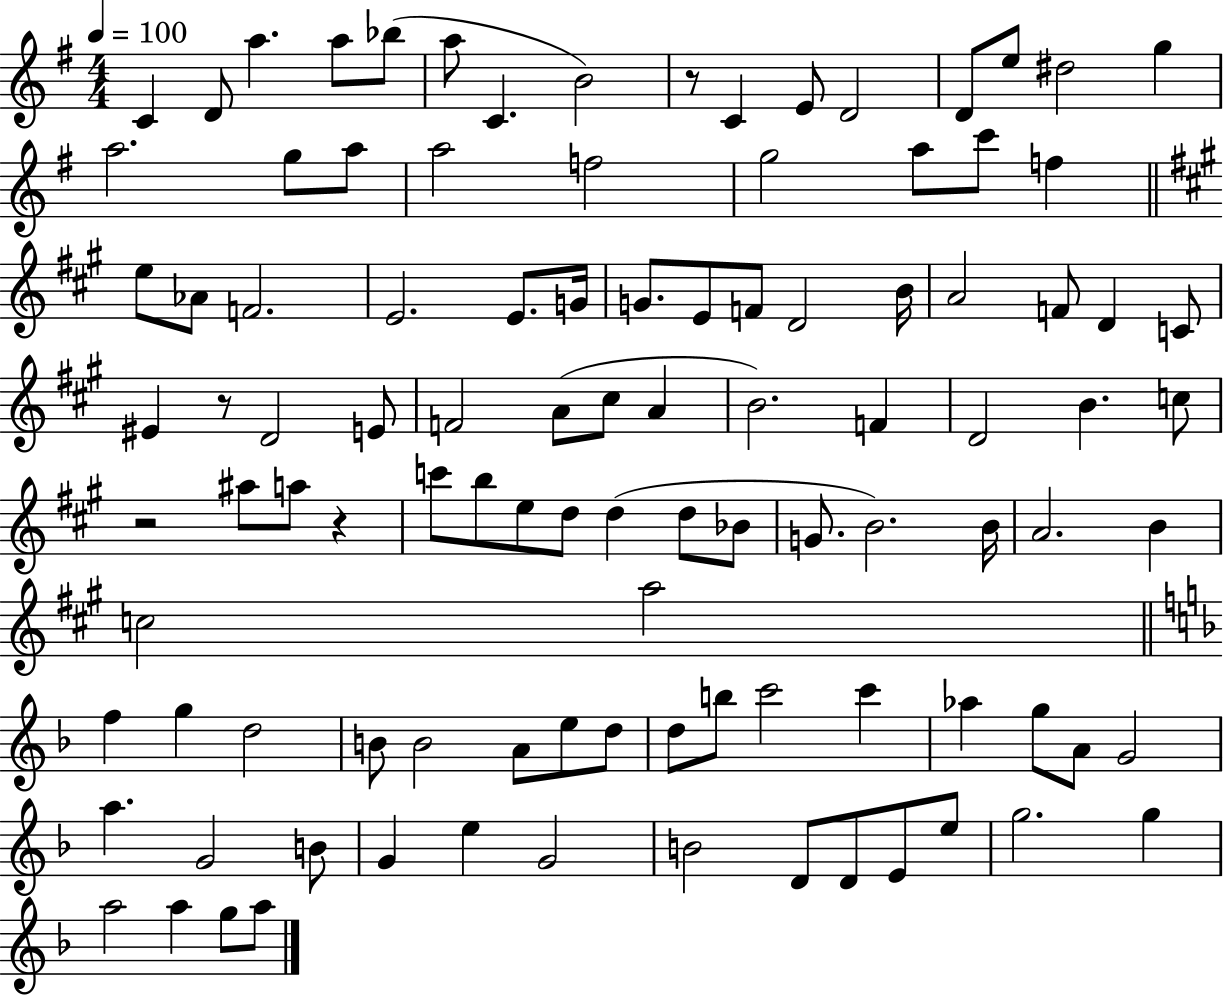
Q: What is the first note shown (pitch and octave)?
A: C4